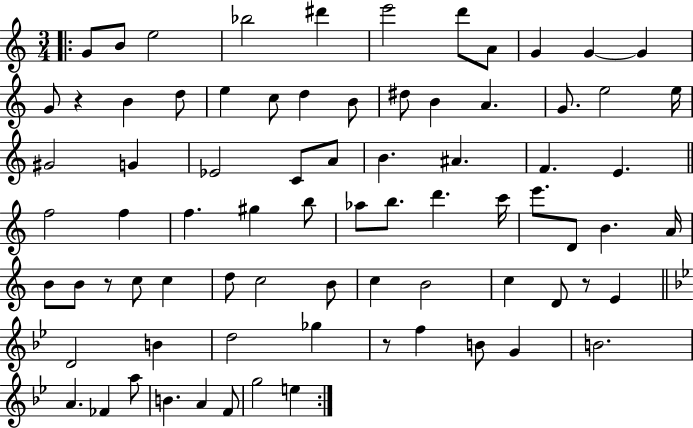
X:1
T:
M:3/4
L:1/8
K:C
|: G B e4 | _b4 ^d'2 | e'4 d' A | G2 G2- G2 |
G z2 B2 d | e2 c d2 B | ^d B2 A3 | G3/2 e4 e/2 |
^G4 =G2 | _E4 C A | B3 ^A3 | F3 E3 ||
K:C
f4 f2 | f3 ^g2 b | _a b3/2 d'3 c'/2 | e'3/2 D B3 A/2 |
B B z c c2 | d c4 B | c2 B4 | c2 D z E2 ||
K:Bb
D4 =B2 | d4 _g2 | z f2 =B G2 | =B6 |
A3 _F2 a | =B3 A2 F | g4 =e2 :|